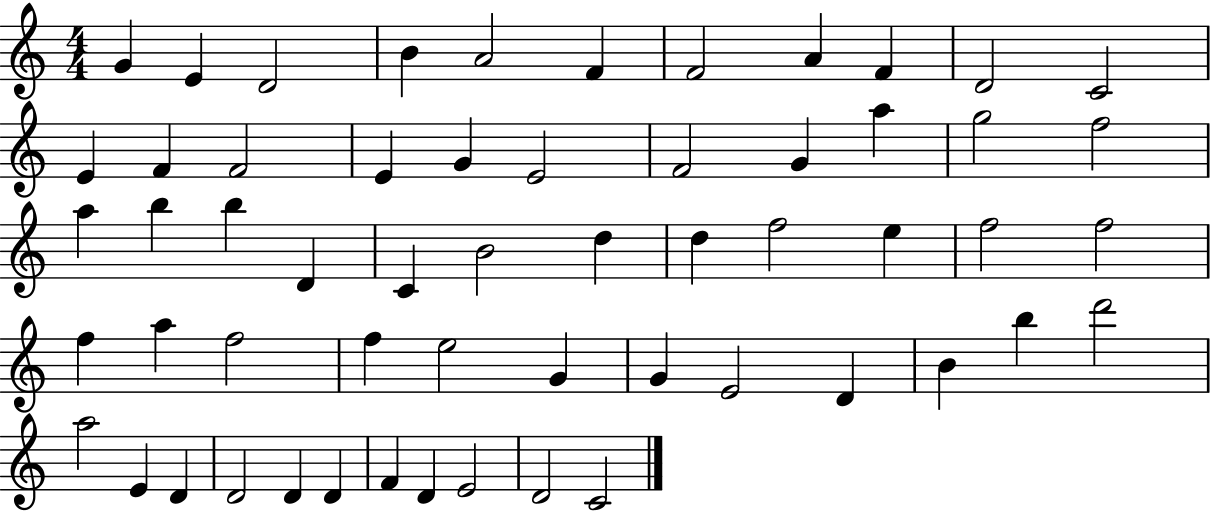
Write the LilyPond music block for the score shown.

{
  \clef treble
  \numericTimeSignature
  \time 4/4
  \key c \major
  g'4 e'4 d'2 | b'4 a'2 f'4 | f'2 a'4 f'4 | d'2 c'2 | \break e'4 f'4 f'2 | e'4 g'4 e'2 | f'2 g'4 a''4 | g''2 f''2 | \break a''4 b''4 b''4 d'4 | c'4 b'2 d''4 | d''4 f''2 e''4 | f''2 f''2 | \break f''4 a''4 f''2 | f''4 e''2 g'4 | g'4 e'2 d'4 | b'4 b''4 d'''2 | \break a''2 e'4 d'4 | d'2 d'4 d'4 | f'4 d'4 e'2 | d'2 c'2 | \break \bar "|."
}